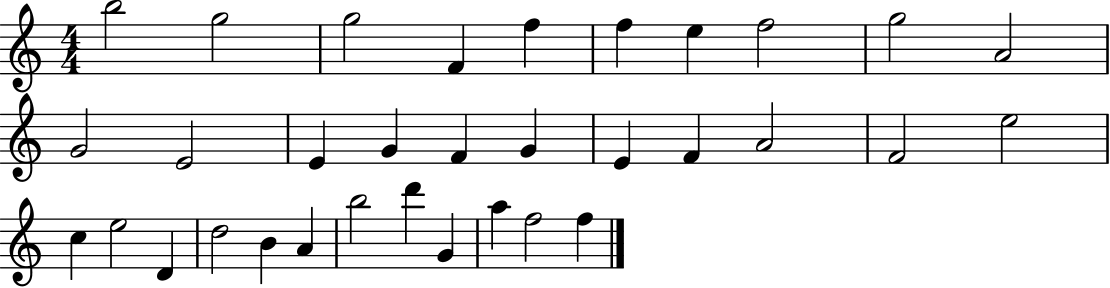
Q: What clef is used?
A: treble